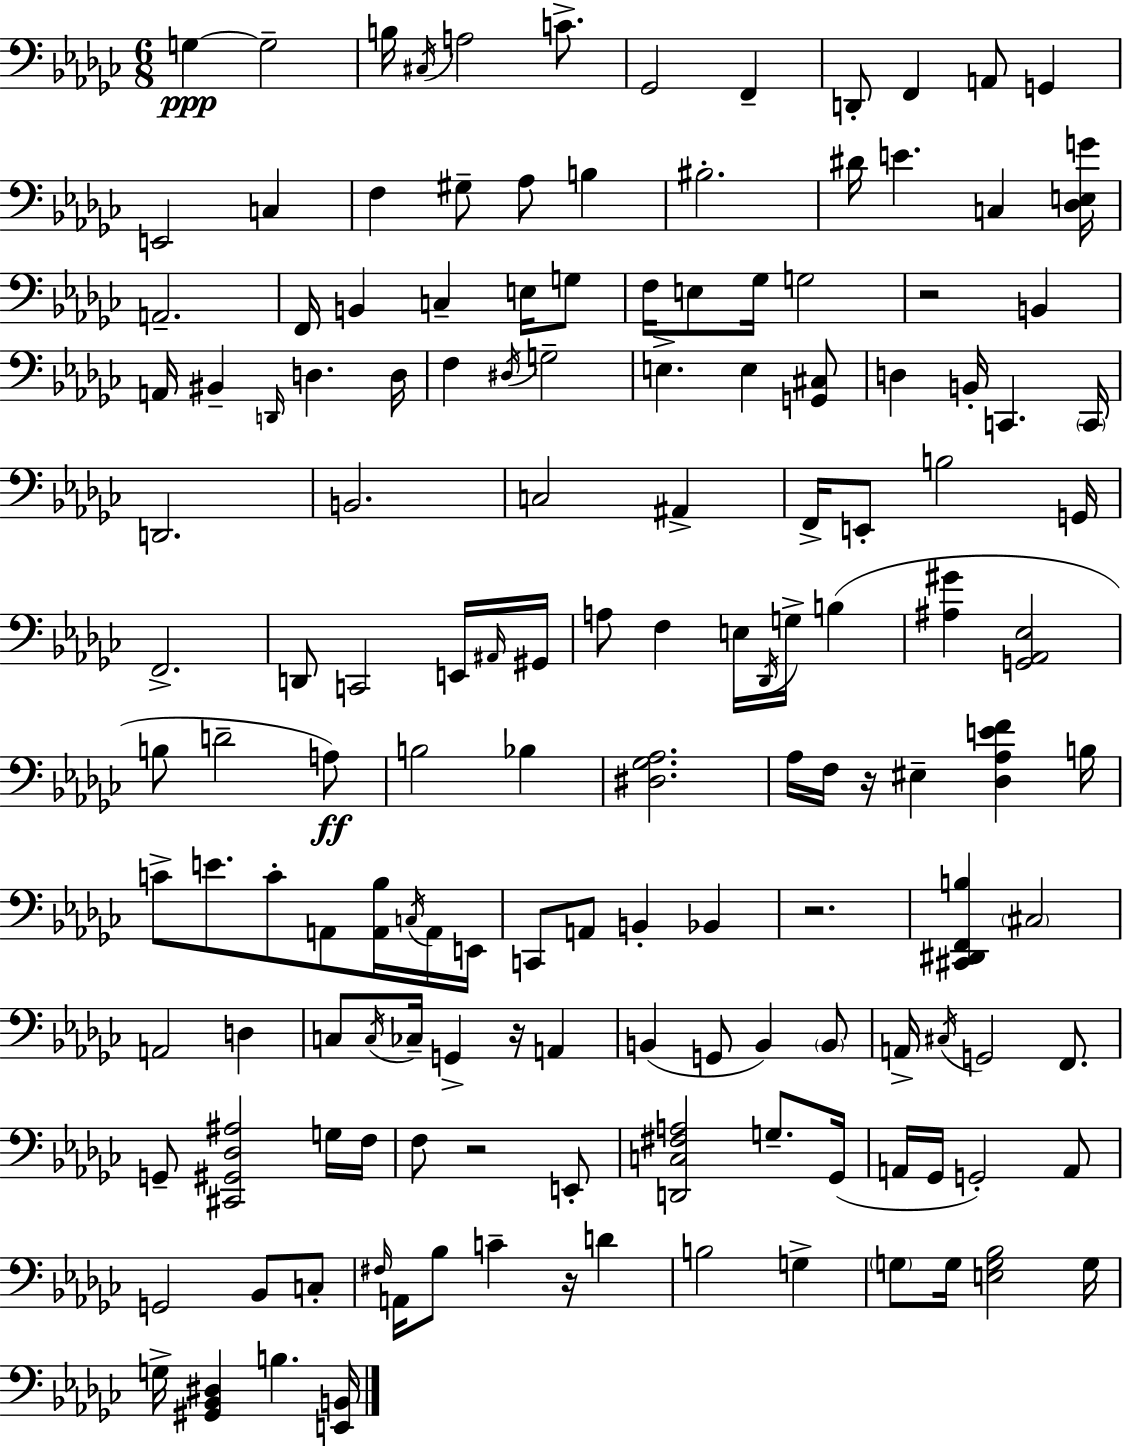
G3/q G3/h B3/s {C#3/s} A3/h C4/e. Gb2/h F2/q D2/e F2/q A2/e G2/q E2/h C3/q F3/q G#3/e Ab3/e B3/q B#3/h. D#4/s E4/q. C3/q [Db3,E3,G4]/s A2/h. F2/s B2/q C3/q E3/s G3/e F3/s E3/e Gb3/s G3/h R/h B2/q A2/s B#2/q {D2/s} D3/q. D3/s F3/q {D#3/s} G3/h E3/q. E3/q [G2,C#3]/e D3/q B2/s C2/q. C2/s D2/h. B2/h. C3/h A#2/q F2/s E2/e B3/h G2/s F2/h. D2/e C2/h E2/s {A#2/s} G#2/s A3/e F3/q E3/s {Db2/s} G3/s B3/q [A#3,G#4]/q [G2,Ab2,Eb3]/h B3/e D4/h A3/e B3/h Bb3/q [D#3,Gb3,Ab3]/h. Ab3/s F3/s R/s E#3/q [Db3,Ab3,E4,F4]/q B3/s C4/e E4/e. C4/e A2/e [A2,Bb3]/s {C3/s} A2/s E2/s C2/e A2/e B2/q Bb2/q R/h. [C#2,D#2,F2,B3]/q C#3/h A2/h D3/q C3/e {C3/s} Cb3/s G2/q R/s A2/q B2/q G2/e B2/q B2/e A2/s {C#3/s} G2/h F2/e. G2/e [C#2,G#2,Db3,A#3]/h G3/s F3/s F3/e R/h E2/e [D2,C3,F#3,A3]/h G3/e. Gb2/s A2/s Gb2/s G2/h A2/e G2/h Bb2/e C3/e {F#3/s} A2/s Bb3/e C4/q R/s D4/q B3/h G3/q G3/e G3/s [E3,G3,Bb3]/h G3/s G3/s [G#2,Bb2,D#3]/q B3/q. [E2,B2]/s